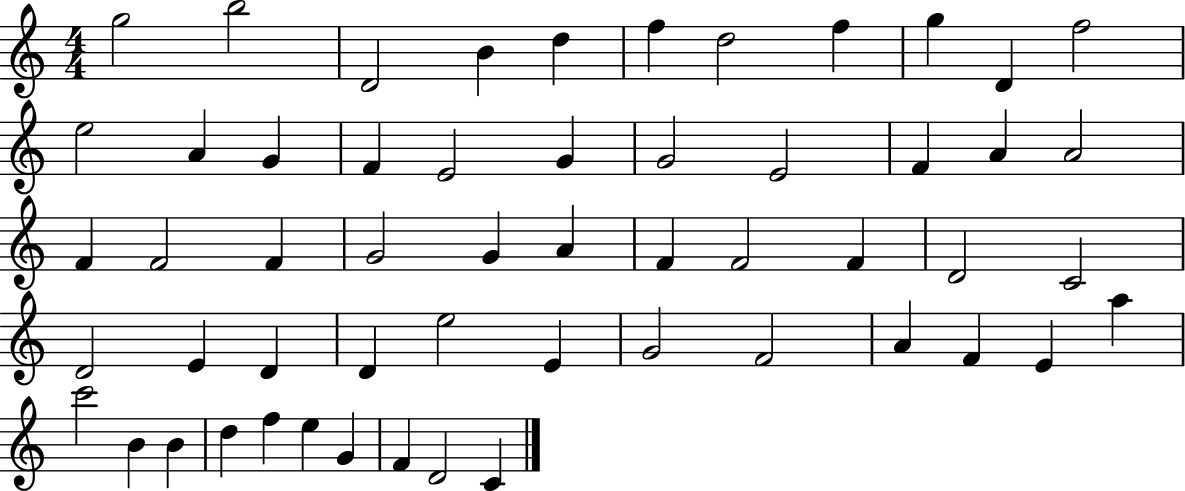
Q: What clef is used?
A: treble